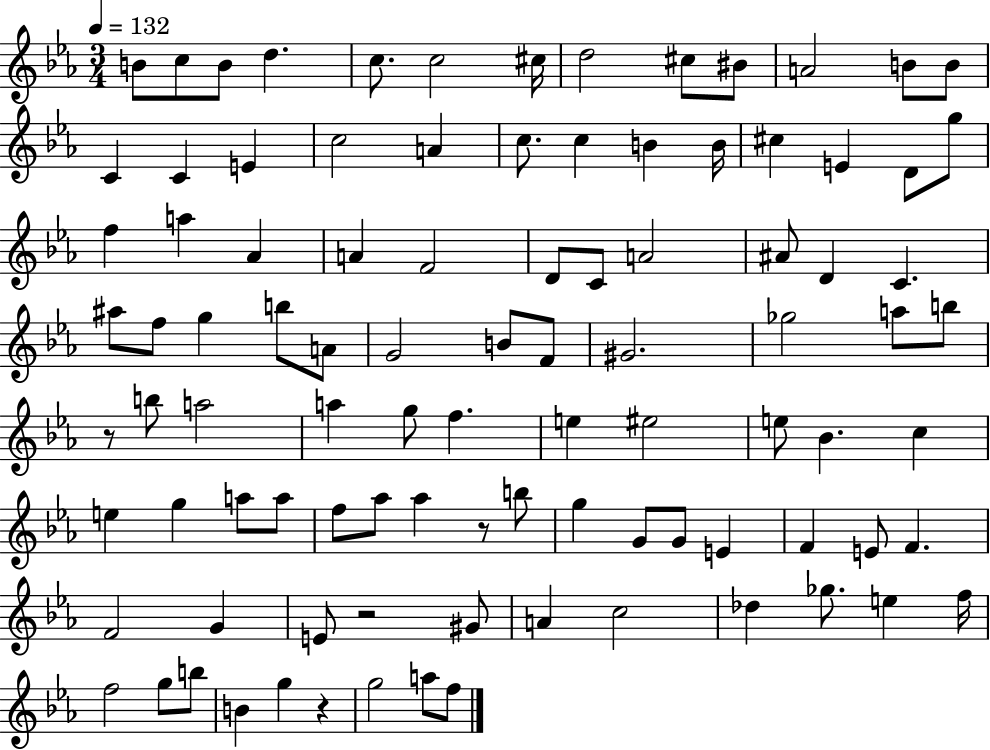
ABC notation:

X:1
T:
M:3/4
L:1/8
Q:1/4=132
K:Eb
=B c =B d3 | c3/2 c4 ^c/2 | d4 ^c ^B | =A4 =B =B |
C2 C2 =E2 | c4 =A2 | c3/2 c2 =B2 =B/2 | ^c2 =E2 D g |
f2 =a2 _A2 | =A2 F4 | D C =A4 | ^A D2 C3 |
^a f g2 =b =A | G4 =B F | ^G6 | _g4 =a =b |
z =b =a4 | =a2 g f3 | =e2 ^e4 | =e B3 c2 |
=e2 g2 =a =a | f a a2 z =b | g2 G G =E2 | F2 =E F3 |
F4 G2 | =E z4 ^G | =A2 c4 | _d2 _g3/2 =e2 f/2 |
f4 g =b | =B2 g2 z2 | g4 =a f |]